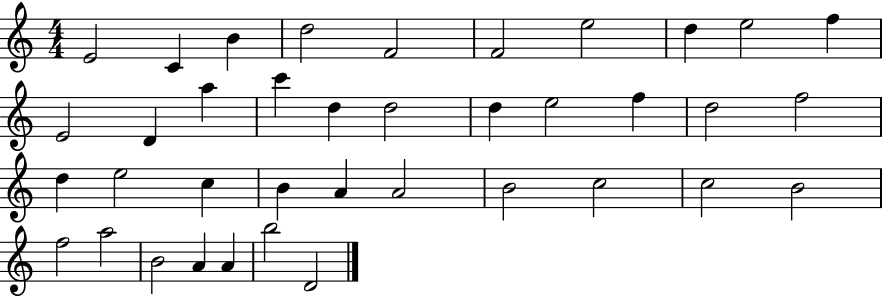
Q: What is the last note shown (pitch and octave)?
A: D4